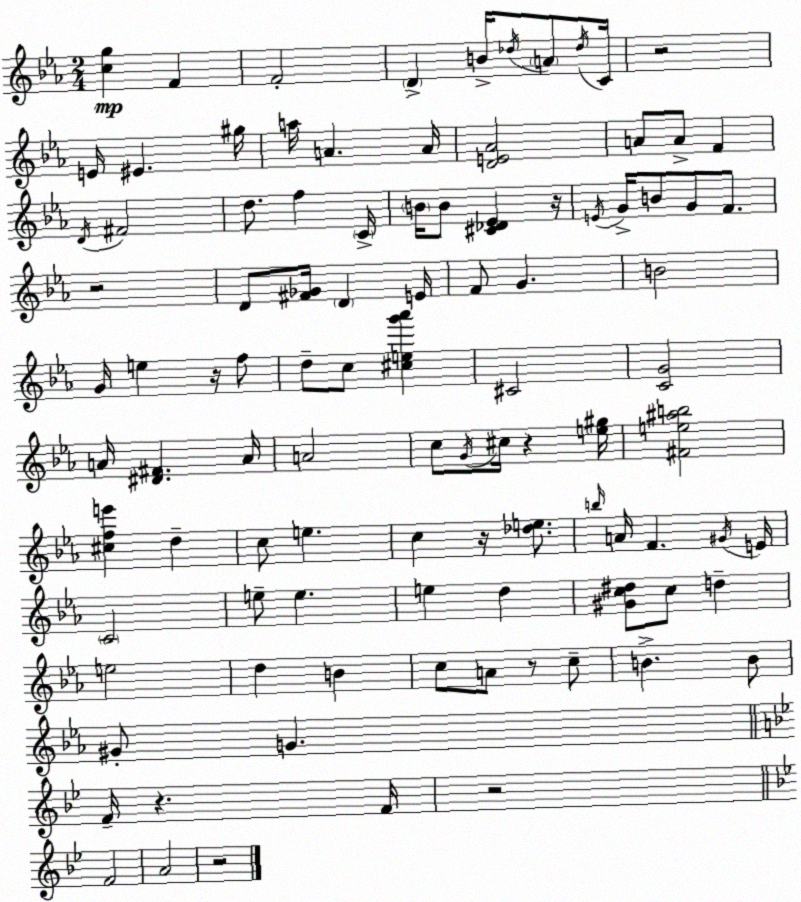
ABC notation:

X:1
T:
M:2/4
L:1/8
K:Eb
!mp![cg]2 F2 | .F4 | !accent!D2 !accent!=B/2 {/_d/2} =A {/_d/2} C/2 | z4 |
=E/2 ^E3 ^g/2 | =a/2 =A3 =A/2 | [D=EA]4 | =A !accent!=A F2 |
{/D/2} ^F4 | d3/2 f2 !accent!C/2 | =B/2 =B [^C_DE]2 z/2 | {/=E/2} !accent!G/2 =B G F3/2 |
z4 | D [^F_G]/2 D2 =E/2 | F G3 | =B4 |
G/2 =e2 z/2 f | !tenuto!d c [^c=eg'a']2 | ^C4 | [CG]4 |
=A/2 [^D^F]3 =A/2 | =A4 | c {/G/2} ^c/2 z2 [=e^g]/2 | [^F=e^a=b]4 |
[^cf=e']2 !tenuto!d2 | c =e3 | c2 z/2 [_d=e]3/2 | {=b/2} =A/2 F3 {/^G/2} =E/2 |
C4 | !tenuto!=e =e3 | =e2 d2 | [^Gc^d] c !tenuto!=d2 |
=e4 | d2 =B2 | c =A z !tenuto!c | !accent!=B3 =B |
.^G =G3 ||
K:Gm
!tenuto!F/2 z3 F/2 | z4 ||
K:Bb
F4 | A4 | z4 |]